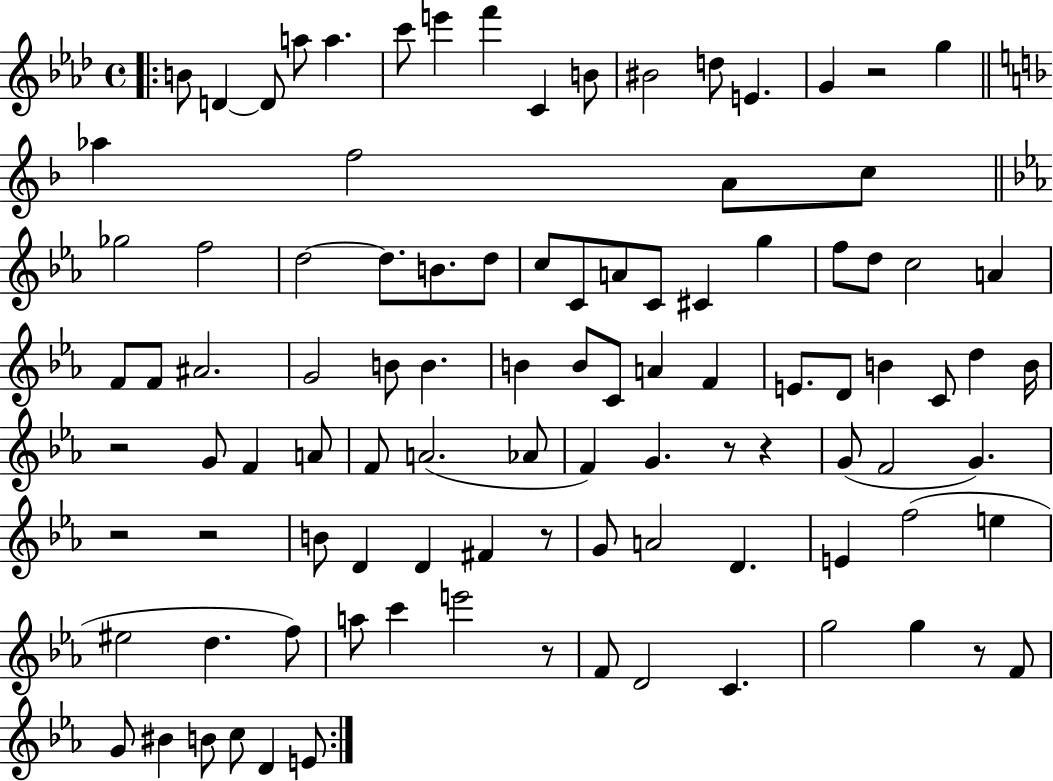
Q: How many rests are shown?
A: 9